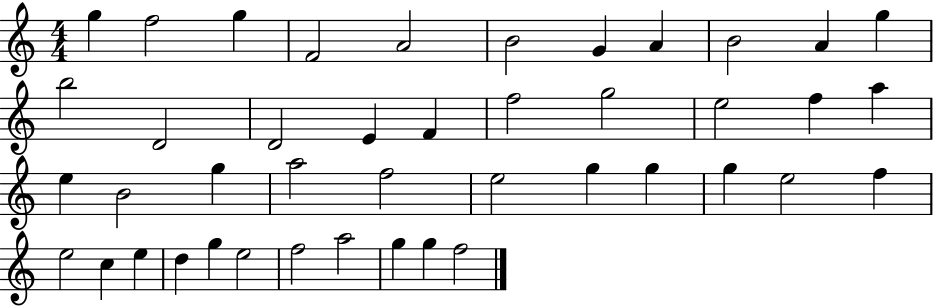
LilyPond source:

{
  \clef treble
  \numericTimeSignature
  \time 4/4
  \key c \major
  g''4 f''2 g''4 | f'2 a'2 | b'2 g'4 a'4 | b'2 a'4 g''4 | \break b''2 d'2 | d'2 e'4 f'4 | f''2 g''2 | e''2 f''4 a''4 | \break e''4 b'2 g''4 | a''2 f''2 | e''2 g''4 g''4 | g''4 e''2 f''4 | \break e''2 c''4 e''4 | d''4 g''4 e''2 | f''2 a''2 | g''4 g''4 f''2 | \break \bar "|."
}